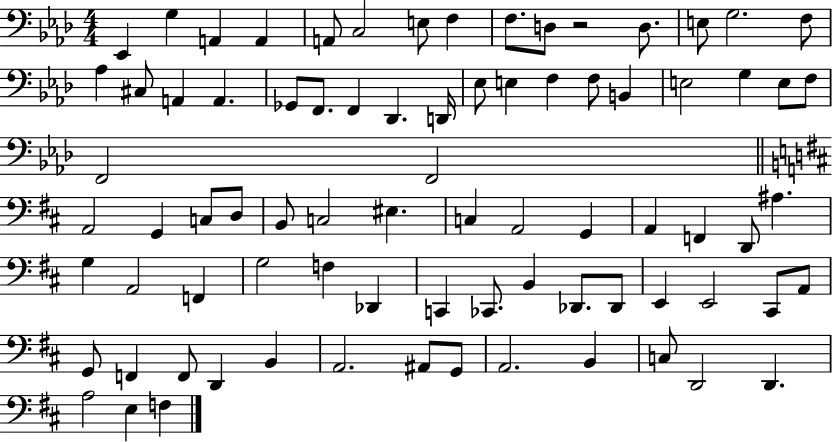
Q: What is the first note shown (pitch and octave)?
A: Eb2